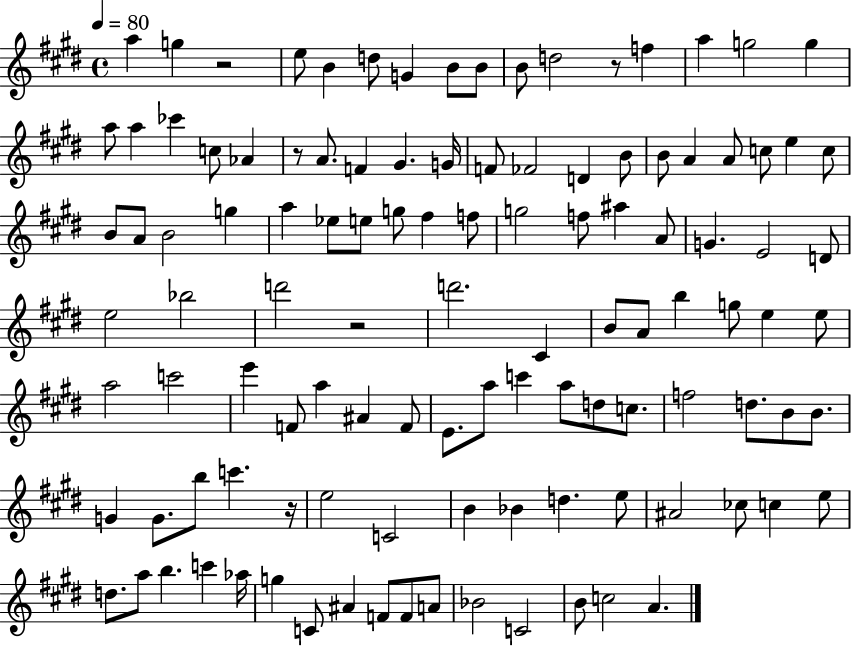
X:1
T:
M:C
L:1/8
Q:1/4=80
K:E
a2 =g2 z4 | e B2 =d =G2 B B | B =d4 z =f2 | a2 =g4 =g2 |
a a2 _c'2 =c _A2 | z A3/2 =F2 G3 =G/2 | =F _F4 =D2 B | B A2 A =c e2 =c |
B A B4 =g2 | a2 _e =e =g f2 =f | =g4 =f ^a2 =A | =G3 E4 =D |
e4 _b4 | =d'4 z4 | =d'6 C2 | B A b2 =g e2 e |
a4 =c'4 | e'2 =F a2 ^A2 =F | E3/2 a =c'2 a =d =c3/2 | =f4 =d3/2 B B3/2 |
=G2 =G3/2 b =c'3 z/2 | e4 =C4 | B2 _B2 =d3 e | ^A4 _c =c2 e |
=d3/2 a b3 =c'2 _a/2 | =g2 =C ^A2 =F =F =A | _B4 =C4 | B =c4 A3 |]